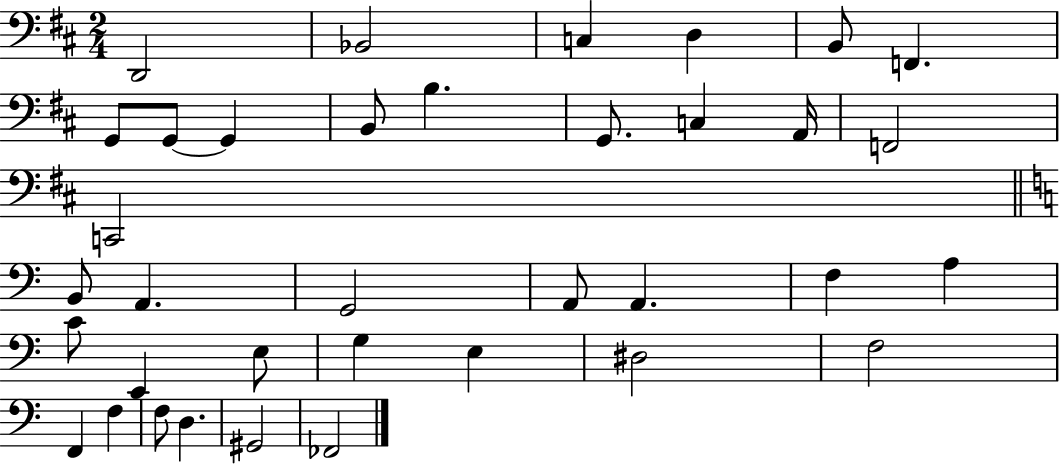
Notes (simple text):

D2/h Bb2/h C3/q D3/q B2/e F2/q. G2/e G2/e G2/q B2/e B3/q. G2/e. C3/q A2/s F2/h C2/h B2/e A2/q. G2/h A2/e A2/q. F3/q A3/q C4/e E2/q E3/e G3/q E3/q D#3/h F3/h F2/q F3/q F3/e D3/q. G#2/h Fb2/h